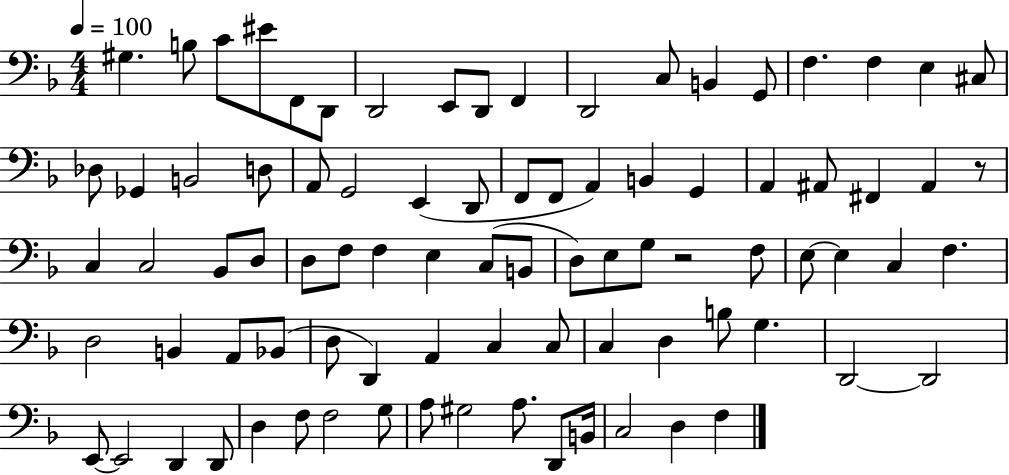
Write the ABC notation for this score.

X:1
T:
M:4/4
L:1/8
Q:1/4=100
K:F clef=bass
^G,3 =B, C ^E F,, D,, | D,,4 E,, D,, F,,2 | D,,4 C, =B,,2 G,, | F,3 F,2 E,2 ^C, |
_D, _G,,2 =B,,4 =D, | A,, G,,4 (E,,2 D,, | F,, F,, A,,2) =B,,2 G,,2 | A,,2 ^A,, ^F,,2 ^A,,2 z |
C,2 C,4 B,, D, | D, F, F,2 E,2 (C, =B,, | D,) E, G, z4 F, | E,- E,2 C,2 F,3 |
D,4 =B,,2 A,, (_B,, | D, D,,2) A,,2 C,2 C, | C,2 D,2 =B, G,3 | D,,4- D,,4 |
E,,- E,,4 D,,2 D,, | D,2 F, F,4 G, | A, ^G,4 A,3/2 D,, =B,,/2 | C,4 D,2 F,2 |]